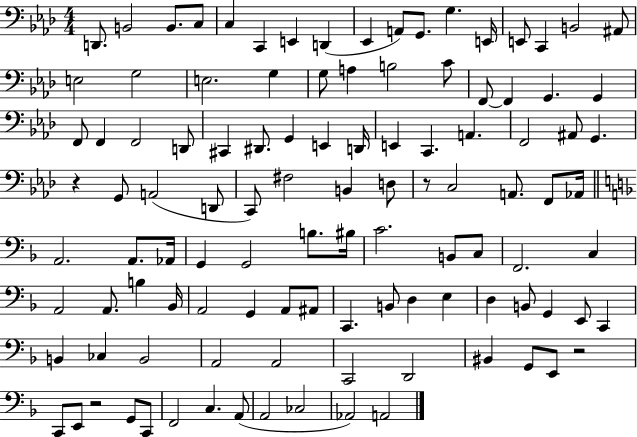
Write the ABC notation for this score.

X:1
T:
M:4/4
L:1/8
K:Ab clef=bass
=D,,3/2 =B,,4 =B,,3/2 C, | C,2 C,,2 =E,,2 (=D,,2 | E,,2 =A,,) G,,3/2 G,3 =E,,/2 | =E,, C,,2 =B,,4 ^A,, |
=E,4 G,4 | =E,6 G,2 | G, =A,2 =B,4 C | F,,- F,,2 G,,3 G,,2 |
F,, F,,2 F,,4 =D,, | ^C,,2 ^D,,3/2 G,,2 =E,,2 =D,,/2 | =E,,2 C,,3 =A,,3 | F,,4 ^A,, G,,3 |
z2 G,, (=A,,4 =D,, | C,,) ^F,4 =B,,2 =D, | z C,4 =A,,3/2 F,, _A,,/2 ||
K:F clef=bass
A,,6 A,,3/2 _A,,/2 | G,,2 G,,4 =B,3/2 ^B,/2 | C6 =B,, C, | F,,6 C,2 |
A,,4 A,,3/2 =B,2 _B,,/2 | A,,4 G,,2 A,, ^A,, | C,,3 =B,, D,2 E,2 | D,2 =B,, G,,2 E,, C,,2 |
=B,,2 _C,2 =B,,4 | A,,4 A,,4 | C,,4 D,,4 | ^B,,2 G,, E,, z4 |
C,, E,, z4 G,, C,, | F,,4 C,3 (A,, | A,,4 _C,4 | _A,,4) =A,,4 |]